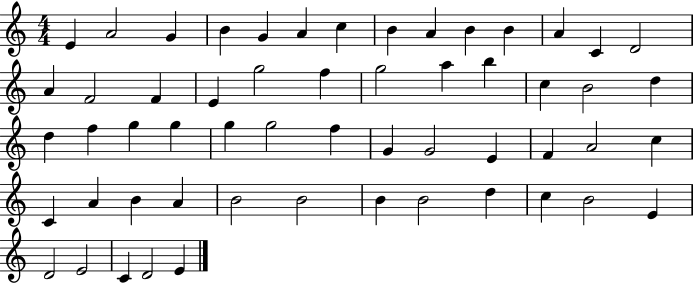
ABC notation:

X:1
T:
M:4/4
L:1/8
K:C
E2 A4 G2 | B2 G2 A2 c2 | B2 A2 B2 B2 | A2 C2 D4 |
A2 F4 F2 | E2 g4 f2 | g4 a2 b2 | c2 B4 d2 |
d2 f2 g2 g2 | g2 g4 f2 | G2 G4 E2 | F2 A4 c2 |
C2 A2 B2 A2 | B4 B4 | B2 B4 d2 | c2 B4 E2 |
D4 E4 | C2 D4 E2 |]